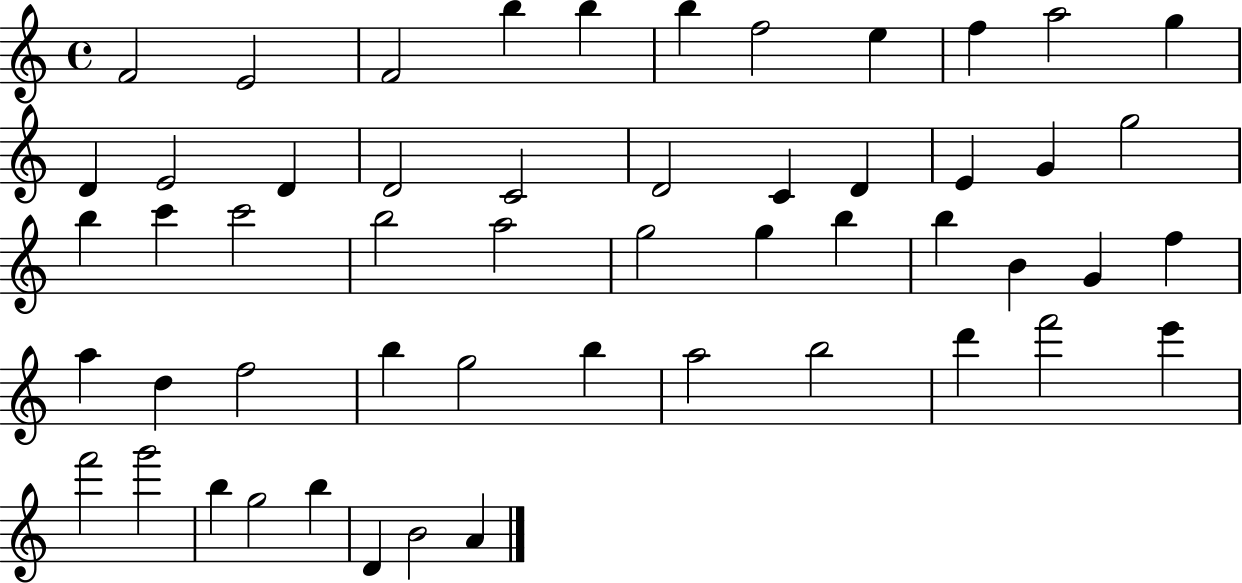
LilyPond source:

{
  \clef treble
  \time 4/4
  \defaultTimeSignature
  \key c \major
  f'2 e'2 | f'2 b''4 b''4 | b''4 f''2 e''4 | f''4 a''2 g''4 | \break d'4 e'2 d'4 | d'2 c'2 | d'2 c'4 d'4 | e'4 g'4 g''2 | \break b''4 c'''4 c'''2 | b''2 a''2 | g''2 g''4 b''4 | b''4 b'4 g'4 f''4 | \break a''4 d''4 f''2 | b''4 g''2 b''4 | a''2 b''2 | d'''4 f'''2 e'''4 | \break f'''2 g'''2 | b''4 g''2 b''4 | d'4 b'2 a'4 | \bar "|."
}